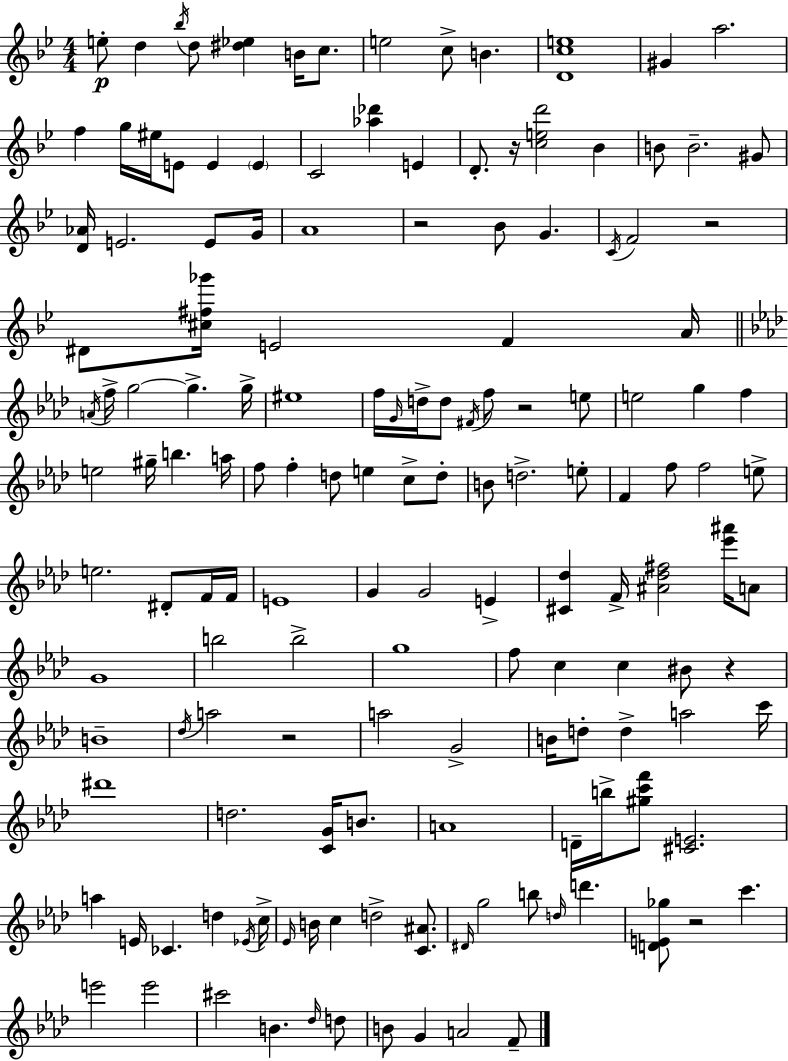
{
  \clef treble
  \numericTimeSignature
  \time 4/4
  \key g \minor
  e''8-.\p d''4 \acciaccatura { bes''16 } d''8 <dis'' ees''>4 b'16 c''8. | e''2 c''8-> b'4. | <d' c'' e''>1 | gis'4 a''2. | \break f''4 g''16 eis''16 e'8 e'4 \parenthesize e'4 | c'2 <aes'' des'''>4 e'4 | d'8.-. r16 <c'' e'' d'''>2 bes'4 | b'8 b'2.-- gis'8 | \break <d' aes'>16 e'2. e'8 g'16 | a'1 | r2 bes'8 g'4. | \acciaccatura { c'16 } f'2 r2 | \break dis'8 <cis'' fis'' ges'''>16 e'2 f'4 a'16 | \bar "||" \break \key aes \major \acciaccatura { a'16 } f''16-> g''2~ g''4.-> g''16-> | eis''1 | f''16 \grace { g'16 } d''16-> d''8 \acciaccatura { fis'16 } f''8 r2 e''8 | e''2 g''4 f''4 | \break e''2 gis''16-- b''4. a''16 | f''8 f''4-. d''8 e''4 c''8-> d''8-. | b'8 d''2.-> e''8-. | f'4 f''8 f''2 e''8-> | \break e''2. dis'8-. f'16 f'16 | e'1 | g'4 g'2 e'4-> | <cis' des''>4 f'16-> <ais' des'' fis''>2 <ees''' ais'''>16 a'8 | \break g'1 | b''2 b''2-> | g''1 | f''8 c''4 c''4 bis'8 r4 | \break b'1-- | \acciaccatura { des''16 } a''2 r2 | a''2 g'2-> | b'16 d''8-. d''4-> a''2 c'''16 | \break dis'''1 | d''2. <c' g'>16 b'8. | a'1 | d'16-- b''16-> <gis'' c''' f'''>8 <cis' e'>2. | \break a''4 e'16 ces'4. d''4 \acciaccatura { ees'16 } c''16-> | \grace { ees'16 } b'16 c''4 d''2-> <c' ais'>8. | \grace { dis'16 } g''2 b''8 \grace { d''16 } d'''4. | <d' e' ges''>8 r2 c'''4. | \break e'''2 e'''2 | cis'''2 b'4. \grace { des''16 } d''8 | b'8 g'4 a'2 f'8-- | \bar "|."
}